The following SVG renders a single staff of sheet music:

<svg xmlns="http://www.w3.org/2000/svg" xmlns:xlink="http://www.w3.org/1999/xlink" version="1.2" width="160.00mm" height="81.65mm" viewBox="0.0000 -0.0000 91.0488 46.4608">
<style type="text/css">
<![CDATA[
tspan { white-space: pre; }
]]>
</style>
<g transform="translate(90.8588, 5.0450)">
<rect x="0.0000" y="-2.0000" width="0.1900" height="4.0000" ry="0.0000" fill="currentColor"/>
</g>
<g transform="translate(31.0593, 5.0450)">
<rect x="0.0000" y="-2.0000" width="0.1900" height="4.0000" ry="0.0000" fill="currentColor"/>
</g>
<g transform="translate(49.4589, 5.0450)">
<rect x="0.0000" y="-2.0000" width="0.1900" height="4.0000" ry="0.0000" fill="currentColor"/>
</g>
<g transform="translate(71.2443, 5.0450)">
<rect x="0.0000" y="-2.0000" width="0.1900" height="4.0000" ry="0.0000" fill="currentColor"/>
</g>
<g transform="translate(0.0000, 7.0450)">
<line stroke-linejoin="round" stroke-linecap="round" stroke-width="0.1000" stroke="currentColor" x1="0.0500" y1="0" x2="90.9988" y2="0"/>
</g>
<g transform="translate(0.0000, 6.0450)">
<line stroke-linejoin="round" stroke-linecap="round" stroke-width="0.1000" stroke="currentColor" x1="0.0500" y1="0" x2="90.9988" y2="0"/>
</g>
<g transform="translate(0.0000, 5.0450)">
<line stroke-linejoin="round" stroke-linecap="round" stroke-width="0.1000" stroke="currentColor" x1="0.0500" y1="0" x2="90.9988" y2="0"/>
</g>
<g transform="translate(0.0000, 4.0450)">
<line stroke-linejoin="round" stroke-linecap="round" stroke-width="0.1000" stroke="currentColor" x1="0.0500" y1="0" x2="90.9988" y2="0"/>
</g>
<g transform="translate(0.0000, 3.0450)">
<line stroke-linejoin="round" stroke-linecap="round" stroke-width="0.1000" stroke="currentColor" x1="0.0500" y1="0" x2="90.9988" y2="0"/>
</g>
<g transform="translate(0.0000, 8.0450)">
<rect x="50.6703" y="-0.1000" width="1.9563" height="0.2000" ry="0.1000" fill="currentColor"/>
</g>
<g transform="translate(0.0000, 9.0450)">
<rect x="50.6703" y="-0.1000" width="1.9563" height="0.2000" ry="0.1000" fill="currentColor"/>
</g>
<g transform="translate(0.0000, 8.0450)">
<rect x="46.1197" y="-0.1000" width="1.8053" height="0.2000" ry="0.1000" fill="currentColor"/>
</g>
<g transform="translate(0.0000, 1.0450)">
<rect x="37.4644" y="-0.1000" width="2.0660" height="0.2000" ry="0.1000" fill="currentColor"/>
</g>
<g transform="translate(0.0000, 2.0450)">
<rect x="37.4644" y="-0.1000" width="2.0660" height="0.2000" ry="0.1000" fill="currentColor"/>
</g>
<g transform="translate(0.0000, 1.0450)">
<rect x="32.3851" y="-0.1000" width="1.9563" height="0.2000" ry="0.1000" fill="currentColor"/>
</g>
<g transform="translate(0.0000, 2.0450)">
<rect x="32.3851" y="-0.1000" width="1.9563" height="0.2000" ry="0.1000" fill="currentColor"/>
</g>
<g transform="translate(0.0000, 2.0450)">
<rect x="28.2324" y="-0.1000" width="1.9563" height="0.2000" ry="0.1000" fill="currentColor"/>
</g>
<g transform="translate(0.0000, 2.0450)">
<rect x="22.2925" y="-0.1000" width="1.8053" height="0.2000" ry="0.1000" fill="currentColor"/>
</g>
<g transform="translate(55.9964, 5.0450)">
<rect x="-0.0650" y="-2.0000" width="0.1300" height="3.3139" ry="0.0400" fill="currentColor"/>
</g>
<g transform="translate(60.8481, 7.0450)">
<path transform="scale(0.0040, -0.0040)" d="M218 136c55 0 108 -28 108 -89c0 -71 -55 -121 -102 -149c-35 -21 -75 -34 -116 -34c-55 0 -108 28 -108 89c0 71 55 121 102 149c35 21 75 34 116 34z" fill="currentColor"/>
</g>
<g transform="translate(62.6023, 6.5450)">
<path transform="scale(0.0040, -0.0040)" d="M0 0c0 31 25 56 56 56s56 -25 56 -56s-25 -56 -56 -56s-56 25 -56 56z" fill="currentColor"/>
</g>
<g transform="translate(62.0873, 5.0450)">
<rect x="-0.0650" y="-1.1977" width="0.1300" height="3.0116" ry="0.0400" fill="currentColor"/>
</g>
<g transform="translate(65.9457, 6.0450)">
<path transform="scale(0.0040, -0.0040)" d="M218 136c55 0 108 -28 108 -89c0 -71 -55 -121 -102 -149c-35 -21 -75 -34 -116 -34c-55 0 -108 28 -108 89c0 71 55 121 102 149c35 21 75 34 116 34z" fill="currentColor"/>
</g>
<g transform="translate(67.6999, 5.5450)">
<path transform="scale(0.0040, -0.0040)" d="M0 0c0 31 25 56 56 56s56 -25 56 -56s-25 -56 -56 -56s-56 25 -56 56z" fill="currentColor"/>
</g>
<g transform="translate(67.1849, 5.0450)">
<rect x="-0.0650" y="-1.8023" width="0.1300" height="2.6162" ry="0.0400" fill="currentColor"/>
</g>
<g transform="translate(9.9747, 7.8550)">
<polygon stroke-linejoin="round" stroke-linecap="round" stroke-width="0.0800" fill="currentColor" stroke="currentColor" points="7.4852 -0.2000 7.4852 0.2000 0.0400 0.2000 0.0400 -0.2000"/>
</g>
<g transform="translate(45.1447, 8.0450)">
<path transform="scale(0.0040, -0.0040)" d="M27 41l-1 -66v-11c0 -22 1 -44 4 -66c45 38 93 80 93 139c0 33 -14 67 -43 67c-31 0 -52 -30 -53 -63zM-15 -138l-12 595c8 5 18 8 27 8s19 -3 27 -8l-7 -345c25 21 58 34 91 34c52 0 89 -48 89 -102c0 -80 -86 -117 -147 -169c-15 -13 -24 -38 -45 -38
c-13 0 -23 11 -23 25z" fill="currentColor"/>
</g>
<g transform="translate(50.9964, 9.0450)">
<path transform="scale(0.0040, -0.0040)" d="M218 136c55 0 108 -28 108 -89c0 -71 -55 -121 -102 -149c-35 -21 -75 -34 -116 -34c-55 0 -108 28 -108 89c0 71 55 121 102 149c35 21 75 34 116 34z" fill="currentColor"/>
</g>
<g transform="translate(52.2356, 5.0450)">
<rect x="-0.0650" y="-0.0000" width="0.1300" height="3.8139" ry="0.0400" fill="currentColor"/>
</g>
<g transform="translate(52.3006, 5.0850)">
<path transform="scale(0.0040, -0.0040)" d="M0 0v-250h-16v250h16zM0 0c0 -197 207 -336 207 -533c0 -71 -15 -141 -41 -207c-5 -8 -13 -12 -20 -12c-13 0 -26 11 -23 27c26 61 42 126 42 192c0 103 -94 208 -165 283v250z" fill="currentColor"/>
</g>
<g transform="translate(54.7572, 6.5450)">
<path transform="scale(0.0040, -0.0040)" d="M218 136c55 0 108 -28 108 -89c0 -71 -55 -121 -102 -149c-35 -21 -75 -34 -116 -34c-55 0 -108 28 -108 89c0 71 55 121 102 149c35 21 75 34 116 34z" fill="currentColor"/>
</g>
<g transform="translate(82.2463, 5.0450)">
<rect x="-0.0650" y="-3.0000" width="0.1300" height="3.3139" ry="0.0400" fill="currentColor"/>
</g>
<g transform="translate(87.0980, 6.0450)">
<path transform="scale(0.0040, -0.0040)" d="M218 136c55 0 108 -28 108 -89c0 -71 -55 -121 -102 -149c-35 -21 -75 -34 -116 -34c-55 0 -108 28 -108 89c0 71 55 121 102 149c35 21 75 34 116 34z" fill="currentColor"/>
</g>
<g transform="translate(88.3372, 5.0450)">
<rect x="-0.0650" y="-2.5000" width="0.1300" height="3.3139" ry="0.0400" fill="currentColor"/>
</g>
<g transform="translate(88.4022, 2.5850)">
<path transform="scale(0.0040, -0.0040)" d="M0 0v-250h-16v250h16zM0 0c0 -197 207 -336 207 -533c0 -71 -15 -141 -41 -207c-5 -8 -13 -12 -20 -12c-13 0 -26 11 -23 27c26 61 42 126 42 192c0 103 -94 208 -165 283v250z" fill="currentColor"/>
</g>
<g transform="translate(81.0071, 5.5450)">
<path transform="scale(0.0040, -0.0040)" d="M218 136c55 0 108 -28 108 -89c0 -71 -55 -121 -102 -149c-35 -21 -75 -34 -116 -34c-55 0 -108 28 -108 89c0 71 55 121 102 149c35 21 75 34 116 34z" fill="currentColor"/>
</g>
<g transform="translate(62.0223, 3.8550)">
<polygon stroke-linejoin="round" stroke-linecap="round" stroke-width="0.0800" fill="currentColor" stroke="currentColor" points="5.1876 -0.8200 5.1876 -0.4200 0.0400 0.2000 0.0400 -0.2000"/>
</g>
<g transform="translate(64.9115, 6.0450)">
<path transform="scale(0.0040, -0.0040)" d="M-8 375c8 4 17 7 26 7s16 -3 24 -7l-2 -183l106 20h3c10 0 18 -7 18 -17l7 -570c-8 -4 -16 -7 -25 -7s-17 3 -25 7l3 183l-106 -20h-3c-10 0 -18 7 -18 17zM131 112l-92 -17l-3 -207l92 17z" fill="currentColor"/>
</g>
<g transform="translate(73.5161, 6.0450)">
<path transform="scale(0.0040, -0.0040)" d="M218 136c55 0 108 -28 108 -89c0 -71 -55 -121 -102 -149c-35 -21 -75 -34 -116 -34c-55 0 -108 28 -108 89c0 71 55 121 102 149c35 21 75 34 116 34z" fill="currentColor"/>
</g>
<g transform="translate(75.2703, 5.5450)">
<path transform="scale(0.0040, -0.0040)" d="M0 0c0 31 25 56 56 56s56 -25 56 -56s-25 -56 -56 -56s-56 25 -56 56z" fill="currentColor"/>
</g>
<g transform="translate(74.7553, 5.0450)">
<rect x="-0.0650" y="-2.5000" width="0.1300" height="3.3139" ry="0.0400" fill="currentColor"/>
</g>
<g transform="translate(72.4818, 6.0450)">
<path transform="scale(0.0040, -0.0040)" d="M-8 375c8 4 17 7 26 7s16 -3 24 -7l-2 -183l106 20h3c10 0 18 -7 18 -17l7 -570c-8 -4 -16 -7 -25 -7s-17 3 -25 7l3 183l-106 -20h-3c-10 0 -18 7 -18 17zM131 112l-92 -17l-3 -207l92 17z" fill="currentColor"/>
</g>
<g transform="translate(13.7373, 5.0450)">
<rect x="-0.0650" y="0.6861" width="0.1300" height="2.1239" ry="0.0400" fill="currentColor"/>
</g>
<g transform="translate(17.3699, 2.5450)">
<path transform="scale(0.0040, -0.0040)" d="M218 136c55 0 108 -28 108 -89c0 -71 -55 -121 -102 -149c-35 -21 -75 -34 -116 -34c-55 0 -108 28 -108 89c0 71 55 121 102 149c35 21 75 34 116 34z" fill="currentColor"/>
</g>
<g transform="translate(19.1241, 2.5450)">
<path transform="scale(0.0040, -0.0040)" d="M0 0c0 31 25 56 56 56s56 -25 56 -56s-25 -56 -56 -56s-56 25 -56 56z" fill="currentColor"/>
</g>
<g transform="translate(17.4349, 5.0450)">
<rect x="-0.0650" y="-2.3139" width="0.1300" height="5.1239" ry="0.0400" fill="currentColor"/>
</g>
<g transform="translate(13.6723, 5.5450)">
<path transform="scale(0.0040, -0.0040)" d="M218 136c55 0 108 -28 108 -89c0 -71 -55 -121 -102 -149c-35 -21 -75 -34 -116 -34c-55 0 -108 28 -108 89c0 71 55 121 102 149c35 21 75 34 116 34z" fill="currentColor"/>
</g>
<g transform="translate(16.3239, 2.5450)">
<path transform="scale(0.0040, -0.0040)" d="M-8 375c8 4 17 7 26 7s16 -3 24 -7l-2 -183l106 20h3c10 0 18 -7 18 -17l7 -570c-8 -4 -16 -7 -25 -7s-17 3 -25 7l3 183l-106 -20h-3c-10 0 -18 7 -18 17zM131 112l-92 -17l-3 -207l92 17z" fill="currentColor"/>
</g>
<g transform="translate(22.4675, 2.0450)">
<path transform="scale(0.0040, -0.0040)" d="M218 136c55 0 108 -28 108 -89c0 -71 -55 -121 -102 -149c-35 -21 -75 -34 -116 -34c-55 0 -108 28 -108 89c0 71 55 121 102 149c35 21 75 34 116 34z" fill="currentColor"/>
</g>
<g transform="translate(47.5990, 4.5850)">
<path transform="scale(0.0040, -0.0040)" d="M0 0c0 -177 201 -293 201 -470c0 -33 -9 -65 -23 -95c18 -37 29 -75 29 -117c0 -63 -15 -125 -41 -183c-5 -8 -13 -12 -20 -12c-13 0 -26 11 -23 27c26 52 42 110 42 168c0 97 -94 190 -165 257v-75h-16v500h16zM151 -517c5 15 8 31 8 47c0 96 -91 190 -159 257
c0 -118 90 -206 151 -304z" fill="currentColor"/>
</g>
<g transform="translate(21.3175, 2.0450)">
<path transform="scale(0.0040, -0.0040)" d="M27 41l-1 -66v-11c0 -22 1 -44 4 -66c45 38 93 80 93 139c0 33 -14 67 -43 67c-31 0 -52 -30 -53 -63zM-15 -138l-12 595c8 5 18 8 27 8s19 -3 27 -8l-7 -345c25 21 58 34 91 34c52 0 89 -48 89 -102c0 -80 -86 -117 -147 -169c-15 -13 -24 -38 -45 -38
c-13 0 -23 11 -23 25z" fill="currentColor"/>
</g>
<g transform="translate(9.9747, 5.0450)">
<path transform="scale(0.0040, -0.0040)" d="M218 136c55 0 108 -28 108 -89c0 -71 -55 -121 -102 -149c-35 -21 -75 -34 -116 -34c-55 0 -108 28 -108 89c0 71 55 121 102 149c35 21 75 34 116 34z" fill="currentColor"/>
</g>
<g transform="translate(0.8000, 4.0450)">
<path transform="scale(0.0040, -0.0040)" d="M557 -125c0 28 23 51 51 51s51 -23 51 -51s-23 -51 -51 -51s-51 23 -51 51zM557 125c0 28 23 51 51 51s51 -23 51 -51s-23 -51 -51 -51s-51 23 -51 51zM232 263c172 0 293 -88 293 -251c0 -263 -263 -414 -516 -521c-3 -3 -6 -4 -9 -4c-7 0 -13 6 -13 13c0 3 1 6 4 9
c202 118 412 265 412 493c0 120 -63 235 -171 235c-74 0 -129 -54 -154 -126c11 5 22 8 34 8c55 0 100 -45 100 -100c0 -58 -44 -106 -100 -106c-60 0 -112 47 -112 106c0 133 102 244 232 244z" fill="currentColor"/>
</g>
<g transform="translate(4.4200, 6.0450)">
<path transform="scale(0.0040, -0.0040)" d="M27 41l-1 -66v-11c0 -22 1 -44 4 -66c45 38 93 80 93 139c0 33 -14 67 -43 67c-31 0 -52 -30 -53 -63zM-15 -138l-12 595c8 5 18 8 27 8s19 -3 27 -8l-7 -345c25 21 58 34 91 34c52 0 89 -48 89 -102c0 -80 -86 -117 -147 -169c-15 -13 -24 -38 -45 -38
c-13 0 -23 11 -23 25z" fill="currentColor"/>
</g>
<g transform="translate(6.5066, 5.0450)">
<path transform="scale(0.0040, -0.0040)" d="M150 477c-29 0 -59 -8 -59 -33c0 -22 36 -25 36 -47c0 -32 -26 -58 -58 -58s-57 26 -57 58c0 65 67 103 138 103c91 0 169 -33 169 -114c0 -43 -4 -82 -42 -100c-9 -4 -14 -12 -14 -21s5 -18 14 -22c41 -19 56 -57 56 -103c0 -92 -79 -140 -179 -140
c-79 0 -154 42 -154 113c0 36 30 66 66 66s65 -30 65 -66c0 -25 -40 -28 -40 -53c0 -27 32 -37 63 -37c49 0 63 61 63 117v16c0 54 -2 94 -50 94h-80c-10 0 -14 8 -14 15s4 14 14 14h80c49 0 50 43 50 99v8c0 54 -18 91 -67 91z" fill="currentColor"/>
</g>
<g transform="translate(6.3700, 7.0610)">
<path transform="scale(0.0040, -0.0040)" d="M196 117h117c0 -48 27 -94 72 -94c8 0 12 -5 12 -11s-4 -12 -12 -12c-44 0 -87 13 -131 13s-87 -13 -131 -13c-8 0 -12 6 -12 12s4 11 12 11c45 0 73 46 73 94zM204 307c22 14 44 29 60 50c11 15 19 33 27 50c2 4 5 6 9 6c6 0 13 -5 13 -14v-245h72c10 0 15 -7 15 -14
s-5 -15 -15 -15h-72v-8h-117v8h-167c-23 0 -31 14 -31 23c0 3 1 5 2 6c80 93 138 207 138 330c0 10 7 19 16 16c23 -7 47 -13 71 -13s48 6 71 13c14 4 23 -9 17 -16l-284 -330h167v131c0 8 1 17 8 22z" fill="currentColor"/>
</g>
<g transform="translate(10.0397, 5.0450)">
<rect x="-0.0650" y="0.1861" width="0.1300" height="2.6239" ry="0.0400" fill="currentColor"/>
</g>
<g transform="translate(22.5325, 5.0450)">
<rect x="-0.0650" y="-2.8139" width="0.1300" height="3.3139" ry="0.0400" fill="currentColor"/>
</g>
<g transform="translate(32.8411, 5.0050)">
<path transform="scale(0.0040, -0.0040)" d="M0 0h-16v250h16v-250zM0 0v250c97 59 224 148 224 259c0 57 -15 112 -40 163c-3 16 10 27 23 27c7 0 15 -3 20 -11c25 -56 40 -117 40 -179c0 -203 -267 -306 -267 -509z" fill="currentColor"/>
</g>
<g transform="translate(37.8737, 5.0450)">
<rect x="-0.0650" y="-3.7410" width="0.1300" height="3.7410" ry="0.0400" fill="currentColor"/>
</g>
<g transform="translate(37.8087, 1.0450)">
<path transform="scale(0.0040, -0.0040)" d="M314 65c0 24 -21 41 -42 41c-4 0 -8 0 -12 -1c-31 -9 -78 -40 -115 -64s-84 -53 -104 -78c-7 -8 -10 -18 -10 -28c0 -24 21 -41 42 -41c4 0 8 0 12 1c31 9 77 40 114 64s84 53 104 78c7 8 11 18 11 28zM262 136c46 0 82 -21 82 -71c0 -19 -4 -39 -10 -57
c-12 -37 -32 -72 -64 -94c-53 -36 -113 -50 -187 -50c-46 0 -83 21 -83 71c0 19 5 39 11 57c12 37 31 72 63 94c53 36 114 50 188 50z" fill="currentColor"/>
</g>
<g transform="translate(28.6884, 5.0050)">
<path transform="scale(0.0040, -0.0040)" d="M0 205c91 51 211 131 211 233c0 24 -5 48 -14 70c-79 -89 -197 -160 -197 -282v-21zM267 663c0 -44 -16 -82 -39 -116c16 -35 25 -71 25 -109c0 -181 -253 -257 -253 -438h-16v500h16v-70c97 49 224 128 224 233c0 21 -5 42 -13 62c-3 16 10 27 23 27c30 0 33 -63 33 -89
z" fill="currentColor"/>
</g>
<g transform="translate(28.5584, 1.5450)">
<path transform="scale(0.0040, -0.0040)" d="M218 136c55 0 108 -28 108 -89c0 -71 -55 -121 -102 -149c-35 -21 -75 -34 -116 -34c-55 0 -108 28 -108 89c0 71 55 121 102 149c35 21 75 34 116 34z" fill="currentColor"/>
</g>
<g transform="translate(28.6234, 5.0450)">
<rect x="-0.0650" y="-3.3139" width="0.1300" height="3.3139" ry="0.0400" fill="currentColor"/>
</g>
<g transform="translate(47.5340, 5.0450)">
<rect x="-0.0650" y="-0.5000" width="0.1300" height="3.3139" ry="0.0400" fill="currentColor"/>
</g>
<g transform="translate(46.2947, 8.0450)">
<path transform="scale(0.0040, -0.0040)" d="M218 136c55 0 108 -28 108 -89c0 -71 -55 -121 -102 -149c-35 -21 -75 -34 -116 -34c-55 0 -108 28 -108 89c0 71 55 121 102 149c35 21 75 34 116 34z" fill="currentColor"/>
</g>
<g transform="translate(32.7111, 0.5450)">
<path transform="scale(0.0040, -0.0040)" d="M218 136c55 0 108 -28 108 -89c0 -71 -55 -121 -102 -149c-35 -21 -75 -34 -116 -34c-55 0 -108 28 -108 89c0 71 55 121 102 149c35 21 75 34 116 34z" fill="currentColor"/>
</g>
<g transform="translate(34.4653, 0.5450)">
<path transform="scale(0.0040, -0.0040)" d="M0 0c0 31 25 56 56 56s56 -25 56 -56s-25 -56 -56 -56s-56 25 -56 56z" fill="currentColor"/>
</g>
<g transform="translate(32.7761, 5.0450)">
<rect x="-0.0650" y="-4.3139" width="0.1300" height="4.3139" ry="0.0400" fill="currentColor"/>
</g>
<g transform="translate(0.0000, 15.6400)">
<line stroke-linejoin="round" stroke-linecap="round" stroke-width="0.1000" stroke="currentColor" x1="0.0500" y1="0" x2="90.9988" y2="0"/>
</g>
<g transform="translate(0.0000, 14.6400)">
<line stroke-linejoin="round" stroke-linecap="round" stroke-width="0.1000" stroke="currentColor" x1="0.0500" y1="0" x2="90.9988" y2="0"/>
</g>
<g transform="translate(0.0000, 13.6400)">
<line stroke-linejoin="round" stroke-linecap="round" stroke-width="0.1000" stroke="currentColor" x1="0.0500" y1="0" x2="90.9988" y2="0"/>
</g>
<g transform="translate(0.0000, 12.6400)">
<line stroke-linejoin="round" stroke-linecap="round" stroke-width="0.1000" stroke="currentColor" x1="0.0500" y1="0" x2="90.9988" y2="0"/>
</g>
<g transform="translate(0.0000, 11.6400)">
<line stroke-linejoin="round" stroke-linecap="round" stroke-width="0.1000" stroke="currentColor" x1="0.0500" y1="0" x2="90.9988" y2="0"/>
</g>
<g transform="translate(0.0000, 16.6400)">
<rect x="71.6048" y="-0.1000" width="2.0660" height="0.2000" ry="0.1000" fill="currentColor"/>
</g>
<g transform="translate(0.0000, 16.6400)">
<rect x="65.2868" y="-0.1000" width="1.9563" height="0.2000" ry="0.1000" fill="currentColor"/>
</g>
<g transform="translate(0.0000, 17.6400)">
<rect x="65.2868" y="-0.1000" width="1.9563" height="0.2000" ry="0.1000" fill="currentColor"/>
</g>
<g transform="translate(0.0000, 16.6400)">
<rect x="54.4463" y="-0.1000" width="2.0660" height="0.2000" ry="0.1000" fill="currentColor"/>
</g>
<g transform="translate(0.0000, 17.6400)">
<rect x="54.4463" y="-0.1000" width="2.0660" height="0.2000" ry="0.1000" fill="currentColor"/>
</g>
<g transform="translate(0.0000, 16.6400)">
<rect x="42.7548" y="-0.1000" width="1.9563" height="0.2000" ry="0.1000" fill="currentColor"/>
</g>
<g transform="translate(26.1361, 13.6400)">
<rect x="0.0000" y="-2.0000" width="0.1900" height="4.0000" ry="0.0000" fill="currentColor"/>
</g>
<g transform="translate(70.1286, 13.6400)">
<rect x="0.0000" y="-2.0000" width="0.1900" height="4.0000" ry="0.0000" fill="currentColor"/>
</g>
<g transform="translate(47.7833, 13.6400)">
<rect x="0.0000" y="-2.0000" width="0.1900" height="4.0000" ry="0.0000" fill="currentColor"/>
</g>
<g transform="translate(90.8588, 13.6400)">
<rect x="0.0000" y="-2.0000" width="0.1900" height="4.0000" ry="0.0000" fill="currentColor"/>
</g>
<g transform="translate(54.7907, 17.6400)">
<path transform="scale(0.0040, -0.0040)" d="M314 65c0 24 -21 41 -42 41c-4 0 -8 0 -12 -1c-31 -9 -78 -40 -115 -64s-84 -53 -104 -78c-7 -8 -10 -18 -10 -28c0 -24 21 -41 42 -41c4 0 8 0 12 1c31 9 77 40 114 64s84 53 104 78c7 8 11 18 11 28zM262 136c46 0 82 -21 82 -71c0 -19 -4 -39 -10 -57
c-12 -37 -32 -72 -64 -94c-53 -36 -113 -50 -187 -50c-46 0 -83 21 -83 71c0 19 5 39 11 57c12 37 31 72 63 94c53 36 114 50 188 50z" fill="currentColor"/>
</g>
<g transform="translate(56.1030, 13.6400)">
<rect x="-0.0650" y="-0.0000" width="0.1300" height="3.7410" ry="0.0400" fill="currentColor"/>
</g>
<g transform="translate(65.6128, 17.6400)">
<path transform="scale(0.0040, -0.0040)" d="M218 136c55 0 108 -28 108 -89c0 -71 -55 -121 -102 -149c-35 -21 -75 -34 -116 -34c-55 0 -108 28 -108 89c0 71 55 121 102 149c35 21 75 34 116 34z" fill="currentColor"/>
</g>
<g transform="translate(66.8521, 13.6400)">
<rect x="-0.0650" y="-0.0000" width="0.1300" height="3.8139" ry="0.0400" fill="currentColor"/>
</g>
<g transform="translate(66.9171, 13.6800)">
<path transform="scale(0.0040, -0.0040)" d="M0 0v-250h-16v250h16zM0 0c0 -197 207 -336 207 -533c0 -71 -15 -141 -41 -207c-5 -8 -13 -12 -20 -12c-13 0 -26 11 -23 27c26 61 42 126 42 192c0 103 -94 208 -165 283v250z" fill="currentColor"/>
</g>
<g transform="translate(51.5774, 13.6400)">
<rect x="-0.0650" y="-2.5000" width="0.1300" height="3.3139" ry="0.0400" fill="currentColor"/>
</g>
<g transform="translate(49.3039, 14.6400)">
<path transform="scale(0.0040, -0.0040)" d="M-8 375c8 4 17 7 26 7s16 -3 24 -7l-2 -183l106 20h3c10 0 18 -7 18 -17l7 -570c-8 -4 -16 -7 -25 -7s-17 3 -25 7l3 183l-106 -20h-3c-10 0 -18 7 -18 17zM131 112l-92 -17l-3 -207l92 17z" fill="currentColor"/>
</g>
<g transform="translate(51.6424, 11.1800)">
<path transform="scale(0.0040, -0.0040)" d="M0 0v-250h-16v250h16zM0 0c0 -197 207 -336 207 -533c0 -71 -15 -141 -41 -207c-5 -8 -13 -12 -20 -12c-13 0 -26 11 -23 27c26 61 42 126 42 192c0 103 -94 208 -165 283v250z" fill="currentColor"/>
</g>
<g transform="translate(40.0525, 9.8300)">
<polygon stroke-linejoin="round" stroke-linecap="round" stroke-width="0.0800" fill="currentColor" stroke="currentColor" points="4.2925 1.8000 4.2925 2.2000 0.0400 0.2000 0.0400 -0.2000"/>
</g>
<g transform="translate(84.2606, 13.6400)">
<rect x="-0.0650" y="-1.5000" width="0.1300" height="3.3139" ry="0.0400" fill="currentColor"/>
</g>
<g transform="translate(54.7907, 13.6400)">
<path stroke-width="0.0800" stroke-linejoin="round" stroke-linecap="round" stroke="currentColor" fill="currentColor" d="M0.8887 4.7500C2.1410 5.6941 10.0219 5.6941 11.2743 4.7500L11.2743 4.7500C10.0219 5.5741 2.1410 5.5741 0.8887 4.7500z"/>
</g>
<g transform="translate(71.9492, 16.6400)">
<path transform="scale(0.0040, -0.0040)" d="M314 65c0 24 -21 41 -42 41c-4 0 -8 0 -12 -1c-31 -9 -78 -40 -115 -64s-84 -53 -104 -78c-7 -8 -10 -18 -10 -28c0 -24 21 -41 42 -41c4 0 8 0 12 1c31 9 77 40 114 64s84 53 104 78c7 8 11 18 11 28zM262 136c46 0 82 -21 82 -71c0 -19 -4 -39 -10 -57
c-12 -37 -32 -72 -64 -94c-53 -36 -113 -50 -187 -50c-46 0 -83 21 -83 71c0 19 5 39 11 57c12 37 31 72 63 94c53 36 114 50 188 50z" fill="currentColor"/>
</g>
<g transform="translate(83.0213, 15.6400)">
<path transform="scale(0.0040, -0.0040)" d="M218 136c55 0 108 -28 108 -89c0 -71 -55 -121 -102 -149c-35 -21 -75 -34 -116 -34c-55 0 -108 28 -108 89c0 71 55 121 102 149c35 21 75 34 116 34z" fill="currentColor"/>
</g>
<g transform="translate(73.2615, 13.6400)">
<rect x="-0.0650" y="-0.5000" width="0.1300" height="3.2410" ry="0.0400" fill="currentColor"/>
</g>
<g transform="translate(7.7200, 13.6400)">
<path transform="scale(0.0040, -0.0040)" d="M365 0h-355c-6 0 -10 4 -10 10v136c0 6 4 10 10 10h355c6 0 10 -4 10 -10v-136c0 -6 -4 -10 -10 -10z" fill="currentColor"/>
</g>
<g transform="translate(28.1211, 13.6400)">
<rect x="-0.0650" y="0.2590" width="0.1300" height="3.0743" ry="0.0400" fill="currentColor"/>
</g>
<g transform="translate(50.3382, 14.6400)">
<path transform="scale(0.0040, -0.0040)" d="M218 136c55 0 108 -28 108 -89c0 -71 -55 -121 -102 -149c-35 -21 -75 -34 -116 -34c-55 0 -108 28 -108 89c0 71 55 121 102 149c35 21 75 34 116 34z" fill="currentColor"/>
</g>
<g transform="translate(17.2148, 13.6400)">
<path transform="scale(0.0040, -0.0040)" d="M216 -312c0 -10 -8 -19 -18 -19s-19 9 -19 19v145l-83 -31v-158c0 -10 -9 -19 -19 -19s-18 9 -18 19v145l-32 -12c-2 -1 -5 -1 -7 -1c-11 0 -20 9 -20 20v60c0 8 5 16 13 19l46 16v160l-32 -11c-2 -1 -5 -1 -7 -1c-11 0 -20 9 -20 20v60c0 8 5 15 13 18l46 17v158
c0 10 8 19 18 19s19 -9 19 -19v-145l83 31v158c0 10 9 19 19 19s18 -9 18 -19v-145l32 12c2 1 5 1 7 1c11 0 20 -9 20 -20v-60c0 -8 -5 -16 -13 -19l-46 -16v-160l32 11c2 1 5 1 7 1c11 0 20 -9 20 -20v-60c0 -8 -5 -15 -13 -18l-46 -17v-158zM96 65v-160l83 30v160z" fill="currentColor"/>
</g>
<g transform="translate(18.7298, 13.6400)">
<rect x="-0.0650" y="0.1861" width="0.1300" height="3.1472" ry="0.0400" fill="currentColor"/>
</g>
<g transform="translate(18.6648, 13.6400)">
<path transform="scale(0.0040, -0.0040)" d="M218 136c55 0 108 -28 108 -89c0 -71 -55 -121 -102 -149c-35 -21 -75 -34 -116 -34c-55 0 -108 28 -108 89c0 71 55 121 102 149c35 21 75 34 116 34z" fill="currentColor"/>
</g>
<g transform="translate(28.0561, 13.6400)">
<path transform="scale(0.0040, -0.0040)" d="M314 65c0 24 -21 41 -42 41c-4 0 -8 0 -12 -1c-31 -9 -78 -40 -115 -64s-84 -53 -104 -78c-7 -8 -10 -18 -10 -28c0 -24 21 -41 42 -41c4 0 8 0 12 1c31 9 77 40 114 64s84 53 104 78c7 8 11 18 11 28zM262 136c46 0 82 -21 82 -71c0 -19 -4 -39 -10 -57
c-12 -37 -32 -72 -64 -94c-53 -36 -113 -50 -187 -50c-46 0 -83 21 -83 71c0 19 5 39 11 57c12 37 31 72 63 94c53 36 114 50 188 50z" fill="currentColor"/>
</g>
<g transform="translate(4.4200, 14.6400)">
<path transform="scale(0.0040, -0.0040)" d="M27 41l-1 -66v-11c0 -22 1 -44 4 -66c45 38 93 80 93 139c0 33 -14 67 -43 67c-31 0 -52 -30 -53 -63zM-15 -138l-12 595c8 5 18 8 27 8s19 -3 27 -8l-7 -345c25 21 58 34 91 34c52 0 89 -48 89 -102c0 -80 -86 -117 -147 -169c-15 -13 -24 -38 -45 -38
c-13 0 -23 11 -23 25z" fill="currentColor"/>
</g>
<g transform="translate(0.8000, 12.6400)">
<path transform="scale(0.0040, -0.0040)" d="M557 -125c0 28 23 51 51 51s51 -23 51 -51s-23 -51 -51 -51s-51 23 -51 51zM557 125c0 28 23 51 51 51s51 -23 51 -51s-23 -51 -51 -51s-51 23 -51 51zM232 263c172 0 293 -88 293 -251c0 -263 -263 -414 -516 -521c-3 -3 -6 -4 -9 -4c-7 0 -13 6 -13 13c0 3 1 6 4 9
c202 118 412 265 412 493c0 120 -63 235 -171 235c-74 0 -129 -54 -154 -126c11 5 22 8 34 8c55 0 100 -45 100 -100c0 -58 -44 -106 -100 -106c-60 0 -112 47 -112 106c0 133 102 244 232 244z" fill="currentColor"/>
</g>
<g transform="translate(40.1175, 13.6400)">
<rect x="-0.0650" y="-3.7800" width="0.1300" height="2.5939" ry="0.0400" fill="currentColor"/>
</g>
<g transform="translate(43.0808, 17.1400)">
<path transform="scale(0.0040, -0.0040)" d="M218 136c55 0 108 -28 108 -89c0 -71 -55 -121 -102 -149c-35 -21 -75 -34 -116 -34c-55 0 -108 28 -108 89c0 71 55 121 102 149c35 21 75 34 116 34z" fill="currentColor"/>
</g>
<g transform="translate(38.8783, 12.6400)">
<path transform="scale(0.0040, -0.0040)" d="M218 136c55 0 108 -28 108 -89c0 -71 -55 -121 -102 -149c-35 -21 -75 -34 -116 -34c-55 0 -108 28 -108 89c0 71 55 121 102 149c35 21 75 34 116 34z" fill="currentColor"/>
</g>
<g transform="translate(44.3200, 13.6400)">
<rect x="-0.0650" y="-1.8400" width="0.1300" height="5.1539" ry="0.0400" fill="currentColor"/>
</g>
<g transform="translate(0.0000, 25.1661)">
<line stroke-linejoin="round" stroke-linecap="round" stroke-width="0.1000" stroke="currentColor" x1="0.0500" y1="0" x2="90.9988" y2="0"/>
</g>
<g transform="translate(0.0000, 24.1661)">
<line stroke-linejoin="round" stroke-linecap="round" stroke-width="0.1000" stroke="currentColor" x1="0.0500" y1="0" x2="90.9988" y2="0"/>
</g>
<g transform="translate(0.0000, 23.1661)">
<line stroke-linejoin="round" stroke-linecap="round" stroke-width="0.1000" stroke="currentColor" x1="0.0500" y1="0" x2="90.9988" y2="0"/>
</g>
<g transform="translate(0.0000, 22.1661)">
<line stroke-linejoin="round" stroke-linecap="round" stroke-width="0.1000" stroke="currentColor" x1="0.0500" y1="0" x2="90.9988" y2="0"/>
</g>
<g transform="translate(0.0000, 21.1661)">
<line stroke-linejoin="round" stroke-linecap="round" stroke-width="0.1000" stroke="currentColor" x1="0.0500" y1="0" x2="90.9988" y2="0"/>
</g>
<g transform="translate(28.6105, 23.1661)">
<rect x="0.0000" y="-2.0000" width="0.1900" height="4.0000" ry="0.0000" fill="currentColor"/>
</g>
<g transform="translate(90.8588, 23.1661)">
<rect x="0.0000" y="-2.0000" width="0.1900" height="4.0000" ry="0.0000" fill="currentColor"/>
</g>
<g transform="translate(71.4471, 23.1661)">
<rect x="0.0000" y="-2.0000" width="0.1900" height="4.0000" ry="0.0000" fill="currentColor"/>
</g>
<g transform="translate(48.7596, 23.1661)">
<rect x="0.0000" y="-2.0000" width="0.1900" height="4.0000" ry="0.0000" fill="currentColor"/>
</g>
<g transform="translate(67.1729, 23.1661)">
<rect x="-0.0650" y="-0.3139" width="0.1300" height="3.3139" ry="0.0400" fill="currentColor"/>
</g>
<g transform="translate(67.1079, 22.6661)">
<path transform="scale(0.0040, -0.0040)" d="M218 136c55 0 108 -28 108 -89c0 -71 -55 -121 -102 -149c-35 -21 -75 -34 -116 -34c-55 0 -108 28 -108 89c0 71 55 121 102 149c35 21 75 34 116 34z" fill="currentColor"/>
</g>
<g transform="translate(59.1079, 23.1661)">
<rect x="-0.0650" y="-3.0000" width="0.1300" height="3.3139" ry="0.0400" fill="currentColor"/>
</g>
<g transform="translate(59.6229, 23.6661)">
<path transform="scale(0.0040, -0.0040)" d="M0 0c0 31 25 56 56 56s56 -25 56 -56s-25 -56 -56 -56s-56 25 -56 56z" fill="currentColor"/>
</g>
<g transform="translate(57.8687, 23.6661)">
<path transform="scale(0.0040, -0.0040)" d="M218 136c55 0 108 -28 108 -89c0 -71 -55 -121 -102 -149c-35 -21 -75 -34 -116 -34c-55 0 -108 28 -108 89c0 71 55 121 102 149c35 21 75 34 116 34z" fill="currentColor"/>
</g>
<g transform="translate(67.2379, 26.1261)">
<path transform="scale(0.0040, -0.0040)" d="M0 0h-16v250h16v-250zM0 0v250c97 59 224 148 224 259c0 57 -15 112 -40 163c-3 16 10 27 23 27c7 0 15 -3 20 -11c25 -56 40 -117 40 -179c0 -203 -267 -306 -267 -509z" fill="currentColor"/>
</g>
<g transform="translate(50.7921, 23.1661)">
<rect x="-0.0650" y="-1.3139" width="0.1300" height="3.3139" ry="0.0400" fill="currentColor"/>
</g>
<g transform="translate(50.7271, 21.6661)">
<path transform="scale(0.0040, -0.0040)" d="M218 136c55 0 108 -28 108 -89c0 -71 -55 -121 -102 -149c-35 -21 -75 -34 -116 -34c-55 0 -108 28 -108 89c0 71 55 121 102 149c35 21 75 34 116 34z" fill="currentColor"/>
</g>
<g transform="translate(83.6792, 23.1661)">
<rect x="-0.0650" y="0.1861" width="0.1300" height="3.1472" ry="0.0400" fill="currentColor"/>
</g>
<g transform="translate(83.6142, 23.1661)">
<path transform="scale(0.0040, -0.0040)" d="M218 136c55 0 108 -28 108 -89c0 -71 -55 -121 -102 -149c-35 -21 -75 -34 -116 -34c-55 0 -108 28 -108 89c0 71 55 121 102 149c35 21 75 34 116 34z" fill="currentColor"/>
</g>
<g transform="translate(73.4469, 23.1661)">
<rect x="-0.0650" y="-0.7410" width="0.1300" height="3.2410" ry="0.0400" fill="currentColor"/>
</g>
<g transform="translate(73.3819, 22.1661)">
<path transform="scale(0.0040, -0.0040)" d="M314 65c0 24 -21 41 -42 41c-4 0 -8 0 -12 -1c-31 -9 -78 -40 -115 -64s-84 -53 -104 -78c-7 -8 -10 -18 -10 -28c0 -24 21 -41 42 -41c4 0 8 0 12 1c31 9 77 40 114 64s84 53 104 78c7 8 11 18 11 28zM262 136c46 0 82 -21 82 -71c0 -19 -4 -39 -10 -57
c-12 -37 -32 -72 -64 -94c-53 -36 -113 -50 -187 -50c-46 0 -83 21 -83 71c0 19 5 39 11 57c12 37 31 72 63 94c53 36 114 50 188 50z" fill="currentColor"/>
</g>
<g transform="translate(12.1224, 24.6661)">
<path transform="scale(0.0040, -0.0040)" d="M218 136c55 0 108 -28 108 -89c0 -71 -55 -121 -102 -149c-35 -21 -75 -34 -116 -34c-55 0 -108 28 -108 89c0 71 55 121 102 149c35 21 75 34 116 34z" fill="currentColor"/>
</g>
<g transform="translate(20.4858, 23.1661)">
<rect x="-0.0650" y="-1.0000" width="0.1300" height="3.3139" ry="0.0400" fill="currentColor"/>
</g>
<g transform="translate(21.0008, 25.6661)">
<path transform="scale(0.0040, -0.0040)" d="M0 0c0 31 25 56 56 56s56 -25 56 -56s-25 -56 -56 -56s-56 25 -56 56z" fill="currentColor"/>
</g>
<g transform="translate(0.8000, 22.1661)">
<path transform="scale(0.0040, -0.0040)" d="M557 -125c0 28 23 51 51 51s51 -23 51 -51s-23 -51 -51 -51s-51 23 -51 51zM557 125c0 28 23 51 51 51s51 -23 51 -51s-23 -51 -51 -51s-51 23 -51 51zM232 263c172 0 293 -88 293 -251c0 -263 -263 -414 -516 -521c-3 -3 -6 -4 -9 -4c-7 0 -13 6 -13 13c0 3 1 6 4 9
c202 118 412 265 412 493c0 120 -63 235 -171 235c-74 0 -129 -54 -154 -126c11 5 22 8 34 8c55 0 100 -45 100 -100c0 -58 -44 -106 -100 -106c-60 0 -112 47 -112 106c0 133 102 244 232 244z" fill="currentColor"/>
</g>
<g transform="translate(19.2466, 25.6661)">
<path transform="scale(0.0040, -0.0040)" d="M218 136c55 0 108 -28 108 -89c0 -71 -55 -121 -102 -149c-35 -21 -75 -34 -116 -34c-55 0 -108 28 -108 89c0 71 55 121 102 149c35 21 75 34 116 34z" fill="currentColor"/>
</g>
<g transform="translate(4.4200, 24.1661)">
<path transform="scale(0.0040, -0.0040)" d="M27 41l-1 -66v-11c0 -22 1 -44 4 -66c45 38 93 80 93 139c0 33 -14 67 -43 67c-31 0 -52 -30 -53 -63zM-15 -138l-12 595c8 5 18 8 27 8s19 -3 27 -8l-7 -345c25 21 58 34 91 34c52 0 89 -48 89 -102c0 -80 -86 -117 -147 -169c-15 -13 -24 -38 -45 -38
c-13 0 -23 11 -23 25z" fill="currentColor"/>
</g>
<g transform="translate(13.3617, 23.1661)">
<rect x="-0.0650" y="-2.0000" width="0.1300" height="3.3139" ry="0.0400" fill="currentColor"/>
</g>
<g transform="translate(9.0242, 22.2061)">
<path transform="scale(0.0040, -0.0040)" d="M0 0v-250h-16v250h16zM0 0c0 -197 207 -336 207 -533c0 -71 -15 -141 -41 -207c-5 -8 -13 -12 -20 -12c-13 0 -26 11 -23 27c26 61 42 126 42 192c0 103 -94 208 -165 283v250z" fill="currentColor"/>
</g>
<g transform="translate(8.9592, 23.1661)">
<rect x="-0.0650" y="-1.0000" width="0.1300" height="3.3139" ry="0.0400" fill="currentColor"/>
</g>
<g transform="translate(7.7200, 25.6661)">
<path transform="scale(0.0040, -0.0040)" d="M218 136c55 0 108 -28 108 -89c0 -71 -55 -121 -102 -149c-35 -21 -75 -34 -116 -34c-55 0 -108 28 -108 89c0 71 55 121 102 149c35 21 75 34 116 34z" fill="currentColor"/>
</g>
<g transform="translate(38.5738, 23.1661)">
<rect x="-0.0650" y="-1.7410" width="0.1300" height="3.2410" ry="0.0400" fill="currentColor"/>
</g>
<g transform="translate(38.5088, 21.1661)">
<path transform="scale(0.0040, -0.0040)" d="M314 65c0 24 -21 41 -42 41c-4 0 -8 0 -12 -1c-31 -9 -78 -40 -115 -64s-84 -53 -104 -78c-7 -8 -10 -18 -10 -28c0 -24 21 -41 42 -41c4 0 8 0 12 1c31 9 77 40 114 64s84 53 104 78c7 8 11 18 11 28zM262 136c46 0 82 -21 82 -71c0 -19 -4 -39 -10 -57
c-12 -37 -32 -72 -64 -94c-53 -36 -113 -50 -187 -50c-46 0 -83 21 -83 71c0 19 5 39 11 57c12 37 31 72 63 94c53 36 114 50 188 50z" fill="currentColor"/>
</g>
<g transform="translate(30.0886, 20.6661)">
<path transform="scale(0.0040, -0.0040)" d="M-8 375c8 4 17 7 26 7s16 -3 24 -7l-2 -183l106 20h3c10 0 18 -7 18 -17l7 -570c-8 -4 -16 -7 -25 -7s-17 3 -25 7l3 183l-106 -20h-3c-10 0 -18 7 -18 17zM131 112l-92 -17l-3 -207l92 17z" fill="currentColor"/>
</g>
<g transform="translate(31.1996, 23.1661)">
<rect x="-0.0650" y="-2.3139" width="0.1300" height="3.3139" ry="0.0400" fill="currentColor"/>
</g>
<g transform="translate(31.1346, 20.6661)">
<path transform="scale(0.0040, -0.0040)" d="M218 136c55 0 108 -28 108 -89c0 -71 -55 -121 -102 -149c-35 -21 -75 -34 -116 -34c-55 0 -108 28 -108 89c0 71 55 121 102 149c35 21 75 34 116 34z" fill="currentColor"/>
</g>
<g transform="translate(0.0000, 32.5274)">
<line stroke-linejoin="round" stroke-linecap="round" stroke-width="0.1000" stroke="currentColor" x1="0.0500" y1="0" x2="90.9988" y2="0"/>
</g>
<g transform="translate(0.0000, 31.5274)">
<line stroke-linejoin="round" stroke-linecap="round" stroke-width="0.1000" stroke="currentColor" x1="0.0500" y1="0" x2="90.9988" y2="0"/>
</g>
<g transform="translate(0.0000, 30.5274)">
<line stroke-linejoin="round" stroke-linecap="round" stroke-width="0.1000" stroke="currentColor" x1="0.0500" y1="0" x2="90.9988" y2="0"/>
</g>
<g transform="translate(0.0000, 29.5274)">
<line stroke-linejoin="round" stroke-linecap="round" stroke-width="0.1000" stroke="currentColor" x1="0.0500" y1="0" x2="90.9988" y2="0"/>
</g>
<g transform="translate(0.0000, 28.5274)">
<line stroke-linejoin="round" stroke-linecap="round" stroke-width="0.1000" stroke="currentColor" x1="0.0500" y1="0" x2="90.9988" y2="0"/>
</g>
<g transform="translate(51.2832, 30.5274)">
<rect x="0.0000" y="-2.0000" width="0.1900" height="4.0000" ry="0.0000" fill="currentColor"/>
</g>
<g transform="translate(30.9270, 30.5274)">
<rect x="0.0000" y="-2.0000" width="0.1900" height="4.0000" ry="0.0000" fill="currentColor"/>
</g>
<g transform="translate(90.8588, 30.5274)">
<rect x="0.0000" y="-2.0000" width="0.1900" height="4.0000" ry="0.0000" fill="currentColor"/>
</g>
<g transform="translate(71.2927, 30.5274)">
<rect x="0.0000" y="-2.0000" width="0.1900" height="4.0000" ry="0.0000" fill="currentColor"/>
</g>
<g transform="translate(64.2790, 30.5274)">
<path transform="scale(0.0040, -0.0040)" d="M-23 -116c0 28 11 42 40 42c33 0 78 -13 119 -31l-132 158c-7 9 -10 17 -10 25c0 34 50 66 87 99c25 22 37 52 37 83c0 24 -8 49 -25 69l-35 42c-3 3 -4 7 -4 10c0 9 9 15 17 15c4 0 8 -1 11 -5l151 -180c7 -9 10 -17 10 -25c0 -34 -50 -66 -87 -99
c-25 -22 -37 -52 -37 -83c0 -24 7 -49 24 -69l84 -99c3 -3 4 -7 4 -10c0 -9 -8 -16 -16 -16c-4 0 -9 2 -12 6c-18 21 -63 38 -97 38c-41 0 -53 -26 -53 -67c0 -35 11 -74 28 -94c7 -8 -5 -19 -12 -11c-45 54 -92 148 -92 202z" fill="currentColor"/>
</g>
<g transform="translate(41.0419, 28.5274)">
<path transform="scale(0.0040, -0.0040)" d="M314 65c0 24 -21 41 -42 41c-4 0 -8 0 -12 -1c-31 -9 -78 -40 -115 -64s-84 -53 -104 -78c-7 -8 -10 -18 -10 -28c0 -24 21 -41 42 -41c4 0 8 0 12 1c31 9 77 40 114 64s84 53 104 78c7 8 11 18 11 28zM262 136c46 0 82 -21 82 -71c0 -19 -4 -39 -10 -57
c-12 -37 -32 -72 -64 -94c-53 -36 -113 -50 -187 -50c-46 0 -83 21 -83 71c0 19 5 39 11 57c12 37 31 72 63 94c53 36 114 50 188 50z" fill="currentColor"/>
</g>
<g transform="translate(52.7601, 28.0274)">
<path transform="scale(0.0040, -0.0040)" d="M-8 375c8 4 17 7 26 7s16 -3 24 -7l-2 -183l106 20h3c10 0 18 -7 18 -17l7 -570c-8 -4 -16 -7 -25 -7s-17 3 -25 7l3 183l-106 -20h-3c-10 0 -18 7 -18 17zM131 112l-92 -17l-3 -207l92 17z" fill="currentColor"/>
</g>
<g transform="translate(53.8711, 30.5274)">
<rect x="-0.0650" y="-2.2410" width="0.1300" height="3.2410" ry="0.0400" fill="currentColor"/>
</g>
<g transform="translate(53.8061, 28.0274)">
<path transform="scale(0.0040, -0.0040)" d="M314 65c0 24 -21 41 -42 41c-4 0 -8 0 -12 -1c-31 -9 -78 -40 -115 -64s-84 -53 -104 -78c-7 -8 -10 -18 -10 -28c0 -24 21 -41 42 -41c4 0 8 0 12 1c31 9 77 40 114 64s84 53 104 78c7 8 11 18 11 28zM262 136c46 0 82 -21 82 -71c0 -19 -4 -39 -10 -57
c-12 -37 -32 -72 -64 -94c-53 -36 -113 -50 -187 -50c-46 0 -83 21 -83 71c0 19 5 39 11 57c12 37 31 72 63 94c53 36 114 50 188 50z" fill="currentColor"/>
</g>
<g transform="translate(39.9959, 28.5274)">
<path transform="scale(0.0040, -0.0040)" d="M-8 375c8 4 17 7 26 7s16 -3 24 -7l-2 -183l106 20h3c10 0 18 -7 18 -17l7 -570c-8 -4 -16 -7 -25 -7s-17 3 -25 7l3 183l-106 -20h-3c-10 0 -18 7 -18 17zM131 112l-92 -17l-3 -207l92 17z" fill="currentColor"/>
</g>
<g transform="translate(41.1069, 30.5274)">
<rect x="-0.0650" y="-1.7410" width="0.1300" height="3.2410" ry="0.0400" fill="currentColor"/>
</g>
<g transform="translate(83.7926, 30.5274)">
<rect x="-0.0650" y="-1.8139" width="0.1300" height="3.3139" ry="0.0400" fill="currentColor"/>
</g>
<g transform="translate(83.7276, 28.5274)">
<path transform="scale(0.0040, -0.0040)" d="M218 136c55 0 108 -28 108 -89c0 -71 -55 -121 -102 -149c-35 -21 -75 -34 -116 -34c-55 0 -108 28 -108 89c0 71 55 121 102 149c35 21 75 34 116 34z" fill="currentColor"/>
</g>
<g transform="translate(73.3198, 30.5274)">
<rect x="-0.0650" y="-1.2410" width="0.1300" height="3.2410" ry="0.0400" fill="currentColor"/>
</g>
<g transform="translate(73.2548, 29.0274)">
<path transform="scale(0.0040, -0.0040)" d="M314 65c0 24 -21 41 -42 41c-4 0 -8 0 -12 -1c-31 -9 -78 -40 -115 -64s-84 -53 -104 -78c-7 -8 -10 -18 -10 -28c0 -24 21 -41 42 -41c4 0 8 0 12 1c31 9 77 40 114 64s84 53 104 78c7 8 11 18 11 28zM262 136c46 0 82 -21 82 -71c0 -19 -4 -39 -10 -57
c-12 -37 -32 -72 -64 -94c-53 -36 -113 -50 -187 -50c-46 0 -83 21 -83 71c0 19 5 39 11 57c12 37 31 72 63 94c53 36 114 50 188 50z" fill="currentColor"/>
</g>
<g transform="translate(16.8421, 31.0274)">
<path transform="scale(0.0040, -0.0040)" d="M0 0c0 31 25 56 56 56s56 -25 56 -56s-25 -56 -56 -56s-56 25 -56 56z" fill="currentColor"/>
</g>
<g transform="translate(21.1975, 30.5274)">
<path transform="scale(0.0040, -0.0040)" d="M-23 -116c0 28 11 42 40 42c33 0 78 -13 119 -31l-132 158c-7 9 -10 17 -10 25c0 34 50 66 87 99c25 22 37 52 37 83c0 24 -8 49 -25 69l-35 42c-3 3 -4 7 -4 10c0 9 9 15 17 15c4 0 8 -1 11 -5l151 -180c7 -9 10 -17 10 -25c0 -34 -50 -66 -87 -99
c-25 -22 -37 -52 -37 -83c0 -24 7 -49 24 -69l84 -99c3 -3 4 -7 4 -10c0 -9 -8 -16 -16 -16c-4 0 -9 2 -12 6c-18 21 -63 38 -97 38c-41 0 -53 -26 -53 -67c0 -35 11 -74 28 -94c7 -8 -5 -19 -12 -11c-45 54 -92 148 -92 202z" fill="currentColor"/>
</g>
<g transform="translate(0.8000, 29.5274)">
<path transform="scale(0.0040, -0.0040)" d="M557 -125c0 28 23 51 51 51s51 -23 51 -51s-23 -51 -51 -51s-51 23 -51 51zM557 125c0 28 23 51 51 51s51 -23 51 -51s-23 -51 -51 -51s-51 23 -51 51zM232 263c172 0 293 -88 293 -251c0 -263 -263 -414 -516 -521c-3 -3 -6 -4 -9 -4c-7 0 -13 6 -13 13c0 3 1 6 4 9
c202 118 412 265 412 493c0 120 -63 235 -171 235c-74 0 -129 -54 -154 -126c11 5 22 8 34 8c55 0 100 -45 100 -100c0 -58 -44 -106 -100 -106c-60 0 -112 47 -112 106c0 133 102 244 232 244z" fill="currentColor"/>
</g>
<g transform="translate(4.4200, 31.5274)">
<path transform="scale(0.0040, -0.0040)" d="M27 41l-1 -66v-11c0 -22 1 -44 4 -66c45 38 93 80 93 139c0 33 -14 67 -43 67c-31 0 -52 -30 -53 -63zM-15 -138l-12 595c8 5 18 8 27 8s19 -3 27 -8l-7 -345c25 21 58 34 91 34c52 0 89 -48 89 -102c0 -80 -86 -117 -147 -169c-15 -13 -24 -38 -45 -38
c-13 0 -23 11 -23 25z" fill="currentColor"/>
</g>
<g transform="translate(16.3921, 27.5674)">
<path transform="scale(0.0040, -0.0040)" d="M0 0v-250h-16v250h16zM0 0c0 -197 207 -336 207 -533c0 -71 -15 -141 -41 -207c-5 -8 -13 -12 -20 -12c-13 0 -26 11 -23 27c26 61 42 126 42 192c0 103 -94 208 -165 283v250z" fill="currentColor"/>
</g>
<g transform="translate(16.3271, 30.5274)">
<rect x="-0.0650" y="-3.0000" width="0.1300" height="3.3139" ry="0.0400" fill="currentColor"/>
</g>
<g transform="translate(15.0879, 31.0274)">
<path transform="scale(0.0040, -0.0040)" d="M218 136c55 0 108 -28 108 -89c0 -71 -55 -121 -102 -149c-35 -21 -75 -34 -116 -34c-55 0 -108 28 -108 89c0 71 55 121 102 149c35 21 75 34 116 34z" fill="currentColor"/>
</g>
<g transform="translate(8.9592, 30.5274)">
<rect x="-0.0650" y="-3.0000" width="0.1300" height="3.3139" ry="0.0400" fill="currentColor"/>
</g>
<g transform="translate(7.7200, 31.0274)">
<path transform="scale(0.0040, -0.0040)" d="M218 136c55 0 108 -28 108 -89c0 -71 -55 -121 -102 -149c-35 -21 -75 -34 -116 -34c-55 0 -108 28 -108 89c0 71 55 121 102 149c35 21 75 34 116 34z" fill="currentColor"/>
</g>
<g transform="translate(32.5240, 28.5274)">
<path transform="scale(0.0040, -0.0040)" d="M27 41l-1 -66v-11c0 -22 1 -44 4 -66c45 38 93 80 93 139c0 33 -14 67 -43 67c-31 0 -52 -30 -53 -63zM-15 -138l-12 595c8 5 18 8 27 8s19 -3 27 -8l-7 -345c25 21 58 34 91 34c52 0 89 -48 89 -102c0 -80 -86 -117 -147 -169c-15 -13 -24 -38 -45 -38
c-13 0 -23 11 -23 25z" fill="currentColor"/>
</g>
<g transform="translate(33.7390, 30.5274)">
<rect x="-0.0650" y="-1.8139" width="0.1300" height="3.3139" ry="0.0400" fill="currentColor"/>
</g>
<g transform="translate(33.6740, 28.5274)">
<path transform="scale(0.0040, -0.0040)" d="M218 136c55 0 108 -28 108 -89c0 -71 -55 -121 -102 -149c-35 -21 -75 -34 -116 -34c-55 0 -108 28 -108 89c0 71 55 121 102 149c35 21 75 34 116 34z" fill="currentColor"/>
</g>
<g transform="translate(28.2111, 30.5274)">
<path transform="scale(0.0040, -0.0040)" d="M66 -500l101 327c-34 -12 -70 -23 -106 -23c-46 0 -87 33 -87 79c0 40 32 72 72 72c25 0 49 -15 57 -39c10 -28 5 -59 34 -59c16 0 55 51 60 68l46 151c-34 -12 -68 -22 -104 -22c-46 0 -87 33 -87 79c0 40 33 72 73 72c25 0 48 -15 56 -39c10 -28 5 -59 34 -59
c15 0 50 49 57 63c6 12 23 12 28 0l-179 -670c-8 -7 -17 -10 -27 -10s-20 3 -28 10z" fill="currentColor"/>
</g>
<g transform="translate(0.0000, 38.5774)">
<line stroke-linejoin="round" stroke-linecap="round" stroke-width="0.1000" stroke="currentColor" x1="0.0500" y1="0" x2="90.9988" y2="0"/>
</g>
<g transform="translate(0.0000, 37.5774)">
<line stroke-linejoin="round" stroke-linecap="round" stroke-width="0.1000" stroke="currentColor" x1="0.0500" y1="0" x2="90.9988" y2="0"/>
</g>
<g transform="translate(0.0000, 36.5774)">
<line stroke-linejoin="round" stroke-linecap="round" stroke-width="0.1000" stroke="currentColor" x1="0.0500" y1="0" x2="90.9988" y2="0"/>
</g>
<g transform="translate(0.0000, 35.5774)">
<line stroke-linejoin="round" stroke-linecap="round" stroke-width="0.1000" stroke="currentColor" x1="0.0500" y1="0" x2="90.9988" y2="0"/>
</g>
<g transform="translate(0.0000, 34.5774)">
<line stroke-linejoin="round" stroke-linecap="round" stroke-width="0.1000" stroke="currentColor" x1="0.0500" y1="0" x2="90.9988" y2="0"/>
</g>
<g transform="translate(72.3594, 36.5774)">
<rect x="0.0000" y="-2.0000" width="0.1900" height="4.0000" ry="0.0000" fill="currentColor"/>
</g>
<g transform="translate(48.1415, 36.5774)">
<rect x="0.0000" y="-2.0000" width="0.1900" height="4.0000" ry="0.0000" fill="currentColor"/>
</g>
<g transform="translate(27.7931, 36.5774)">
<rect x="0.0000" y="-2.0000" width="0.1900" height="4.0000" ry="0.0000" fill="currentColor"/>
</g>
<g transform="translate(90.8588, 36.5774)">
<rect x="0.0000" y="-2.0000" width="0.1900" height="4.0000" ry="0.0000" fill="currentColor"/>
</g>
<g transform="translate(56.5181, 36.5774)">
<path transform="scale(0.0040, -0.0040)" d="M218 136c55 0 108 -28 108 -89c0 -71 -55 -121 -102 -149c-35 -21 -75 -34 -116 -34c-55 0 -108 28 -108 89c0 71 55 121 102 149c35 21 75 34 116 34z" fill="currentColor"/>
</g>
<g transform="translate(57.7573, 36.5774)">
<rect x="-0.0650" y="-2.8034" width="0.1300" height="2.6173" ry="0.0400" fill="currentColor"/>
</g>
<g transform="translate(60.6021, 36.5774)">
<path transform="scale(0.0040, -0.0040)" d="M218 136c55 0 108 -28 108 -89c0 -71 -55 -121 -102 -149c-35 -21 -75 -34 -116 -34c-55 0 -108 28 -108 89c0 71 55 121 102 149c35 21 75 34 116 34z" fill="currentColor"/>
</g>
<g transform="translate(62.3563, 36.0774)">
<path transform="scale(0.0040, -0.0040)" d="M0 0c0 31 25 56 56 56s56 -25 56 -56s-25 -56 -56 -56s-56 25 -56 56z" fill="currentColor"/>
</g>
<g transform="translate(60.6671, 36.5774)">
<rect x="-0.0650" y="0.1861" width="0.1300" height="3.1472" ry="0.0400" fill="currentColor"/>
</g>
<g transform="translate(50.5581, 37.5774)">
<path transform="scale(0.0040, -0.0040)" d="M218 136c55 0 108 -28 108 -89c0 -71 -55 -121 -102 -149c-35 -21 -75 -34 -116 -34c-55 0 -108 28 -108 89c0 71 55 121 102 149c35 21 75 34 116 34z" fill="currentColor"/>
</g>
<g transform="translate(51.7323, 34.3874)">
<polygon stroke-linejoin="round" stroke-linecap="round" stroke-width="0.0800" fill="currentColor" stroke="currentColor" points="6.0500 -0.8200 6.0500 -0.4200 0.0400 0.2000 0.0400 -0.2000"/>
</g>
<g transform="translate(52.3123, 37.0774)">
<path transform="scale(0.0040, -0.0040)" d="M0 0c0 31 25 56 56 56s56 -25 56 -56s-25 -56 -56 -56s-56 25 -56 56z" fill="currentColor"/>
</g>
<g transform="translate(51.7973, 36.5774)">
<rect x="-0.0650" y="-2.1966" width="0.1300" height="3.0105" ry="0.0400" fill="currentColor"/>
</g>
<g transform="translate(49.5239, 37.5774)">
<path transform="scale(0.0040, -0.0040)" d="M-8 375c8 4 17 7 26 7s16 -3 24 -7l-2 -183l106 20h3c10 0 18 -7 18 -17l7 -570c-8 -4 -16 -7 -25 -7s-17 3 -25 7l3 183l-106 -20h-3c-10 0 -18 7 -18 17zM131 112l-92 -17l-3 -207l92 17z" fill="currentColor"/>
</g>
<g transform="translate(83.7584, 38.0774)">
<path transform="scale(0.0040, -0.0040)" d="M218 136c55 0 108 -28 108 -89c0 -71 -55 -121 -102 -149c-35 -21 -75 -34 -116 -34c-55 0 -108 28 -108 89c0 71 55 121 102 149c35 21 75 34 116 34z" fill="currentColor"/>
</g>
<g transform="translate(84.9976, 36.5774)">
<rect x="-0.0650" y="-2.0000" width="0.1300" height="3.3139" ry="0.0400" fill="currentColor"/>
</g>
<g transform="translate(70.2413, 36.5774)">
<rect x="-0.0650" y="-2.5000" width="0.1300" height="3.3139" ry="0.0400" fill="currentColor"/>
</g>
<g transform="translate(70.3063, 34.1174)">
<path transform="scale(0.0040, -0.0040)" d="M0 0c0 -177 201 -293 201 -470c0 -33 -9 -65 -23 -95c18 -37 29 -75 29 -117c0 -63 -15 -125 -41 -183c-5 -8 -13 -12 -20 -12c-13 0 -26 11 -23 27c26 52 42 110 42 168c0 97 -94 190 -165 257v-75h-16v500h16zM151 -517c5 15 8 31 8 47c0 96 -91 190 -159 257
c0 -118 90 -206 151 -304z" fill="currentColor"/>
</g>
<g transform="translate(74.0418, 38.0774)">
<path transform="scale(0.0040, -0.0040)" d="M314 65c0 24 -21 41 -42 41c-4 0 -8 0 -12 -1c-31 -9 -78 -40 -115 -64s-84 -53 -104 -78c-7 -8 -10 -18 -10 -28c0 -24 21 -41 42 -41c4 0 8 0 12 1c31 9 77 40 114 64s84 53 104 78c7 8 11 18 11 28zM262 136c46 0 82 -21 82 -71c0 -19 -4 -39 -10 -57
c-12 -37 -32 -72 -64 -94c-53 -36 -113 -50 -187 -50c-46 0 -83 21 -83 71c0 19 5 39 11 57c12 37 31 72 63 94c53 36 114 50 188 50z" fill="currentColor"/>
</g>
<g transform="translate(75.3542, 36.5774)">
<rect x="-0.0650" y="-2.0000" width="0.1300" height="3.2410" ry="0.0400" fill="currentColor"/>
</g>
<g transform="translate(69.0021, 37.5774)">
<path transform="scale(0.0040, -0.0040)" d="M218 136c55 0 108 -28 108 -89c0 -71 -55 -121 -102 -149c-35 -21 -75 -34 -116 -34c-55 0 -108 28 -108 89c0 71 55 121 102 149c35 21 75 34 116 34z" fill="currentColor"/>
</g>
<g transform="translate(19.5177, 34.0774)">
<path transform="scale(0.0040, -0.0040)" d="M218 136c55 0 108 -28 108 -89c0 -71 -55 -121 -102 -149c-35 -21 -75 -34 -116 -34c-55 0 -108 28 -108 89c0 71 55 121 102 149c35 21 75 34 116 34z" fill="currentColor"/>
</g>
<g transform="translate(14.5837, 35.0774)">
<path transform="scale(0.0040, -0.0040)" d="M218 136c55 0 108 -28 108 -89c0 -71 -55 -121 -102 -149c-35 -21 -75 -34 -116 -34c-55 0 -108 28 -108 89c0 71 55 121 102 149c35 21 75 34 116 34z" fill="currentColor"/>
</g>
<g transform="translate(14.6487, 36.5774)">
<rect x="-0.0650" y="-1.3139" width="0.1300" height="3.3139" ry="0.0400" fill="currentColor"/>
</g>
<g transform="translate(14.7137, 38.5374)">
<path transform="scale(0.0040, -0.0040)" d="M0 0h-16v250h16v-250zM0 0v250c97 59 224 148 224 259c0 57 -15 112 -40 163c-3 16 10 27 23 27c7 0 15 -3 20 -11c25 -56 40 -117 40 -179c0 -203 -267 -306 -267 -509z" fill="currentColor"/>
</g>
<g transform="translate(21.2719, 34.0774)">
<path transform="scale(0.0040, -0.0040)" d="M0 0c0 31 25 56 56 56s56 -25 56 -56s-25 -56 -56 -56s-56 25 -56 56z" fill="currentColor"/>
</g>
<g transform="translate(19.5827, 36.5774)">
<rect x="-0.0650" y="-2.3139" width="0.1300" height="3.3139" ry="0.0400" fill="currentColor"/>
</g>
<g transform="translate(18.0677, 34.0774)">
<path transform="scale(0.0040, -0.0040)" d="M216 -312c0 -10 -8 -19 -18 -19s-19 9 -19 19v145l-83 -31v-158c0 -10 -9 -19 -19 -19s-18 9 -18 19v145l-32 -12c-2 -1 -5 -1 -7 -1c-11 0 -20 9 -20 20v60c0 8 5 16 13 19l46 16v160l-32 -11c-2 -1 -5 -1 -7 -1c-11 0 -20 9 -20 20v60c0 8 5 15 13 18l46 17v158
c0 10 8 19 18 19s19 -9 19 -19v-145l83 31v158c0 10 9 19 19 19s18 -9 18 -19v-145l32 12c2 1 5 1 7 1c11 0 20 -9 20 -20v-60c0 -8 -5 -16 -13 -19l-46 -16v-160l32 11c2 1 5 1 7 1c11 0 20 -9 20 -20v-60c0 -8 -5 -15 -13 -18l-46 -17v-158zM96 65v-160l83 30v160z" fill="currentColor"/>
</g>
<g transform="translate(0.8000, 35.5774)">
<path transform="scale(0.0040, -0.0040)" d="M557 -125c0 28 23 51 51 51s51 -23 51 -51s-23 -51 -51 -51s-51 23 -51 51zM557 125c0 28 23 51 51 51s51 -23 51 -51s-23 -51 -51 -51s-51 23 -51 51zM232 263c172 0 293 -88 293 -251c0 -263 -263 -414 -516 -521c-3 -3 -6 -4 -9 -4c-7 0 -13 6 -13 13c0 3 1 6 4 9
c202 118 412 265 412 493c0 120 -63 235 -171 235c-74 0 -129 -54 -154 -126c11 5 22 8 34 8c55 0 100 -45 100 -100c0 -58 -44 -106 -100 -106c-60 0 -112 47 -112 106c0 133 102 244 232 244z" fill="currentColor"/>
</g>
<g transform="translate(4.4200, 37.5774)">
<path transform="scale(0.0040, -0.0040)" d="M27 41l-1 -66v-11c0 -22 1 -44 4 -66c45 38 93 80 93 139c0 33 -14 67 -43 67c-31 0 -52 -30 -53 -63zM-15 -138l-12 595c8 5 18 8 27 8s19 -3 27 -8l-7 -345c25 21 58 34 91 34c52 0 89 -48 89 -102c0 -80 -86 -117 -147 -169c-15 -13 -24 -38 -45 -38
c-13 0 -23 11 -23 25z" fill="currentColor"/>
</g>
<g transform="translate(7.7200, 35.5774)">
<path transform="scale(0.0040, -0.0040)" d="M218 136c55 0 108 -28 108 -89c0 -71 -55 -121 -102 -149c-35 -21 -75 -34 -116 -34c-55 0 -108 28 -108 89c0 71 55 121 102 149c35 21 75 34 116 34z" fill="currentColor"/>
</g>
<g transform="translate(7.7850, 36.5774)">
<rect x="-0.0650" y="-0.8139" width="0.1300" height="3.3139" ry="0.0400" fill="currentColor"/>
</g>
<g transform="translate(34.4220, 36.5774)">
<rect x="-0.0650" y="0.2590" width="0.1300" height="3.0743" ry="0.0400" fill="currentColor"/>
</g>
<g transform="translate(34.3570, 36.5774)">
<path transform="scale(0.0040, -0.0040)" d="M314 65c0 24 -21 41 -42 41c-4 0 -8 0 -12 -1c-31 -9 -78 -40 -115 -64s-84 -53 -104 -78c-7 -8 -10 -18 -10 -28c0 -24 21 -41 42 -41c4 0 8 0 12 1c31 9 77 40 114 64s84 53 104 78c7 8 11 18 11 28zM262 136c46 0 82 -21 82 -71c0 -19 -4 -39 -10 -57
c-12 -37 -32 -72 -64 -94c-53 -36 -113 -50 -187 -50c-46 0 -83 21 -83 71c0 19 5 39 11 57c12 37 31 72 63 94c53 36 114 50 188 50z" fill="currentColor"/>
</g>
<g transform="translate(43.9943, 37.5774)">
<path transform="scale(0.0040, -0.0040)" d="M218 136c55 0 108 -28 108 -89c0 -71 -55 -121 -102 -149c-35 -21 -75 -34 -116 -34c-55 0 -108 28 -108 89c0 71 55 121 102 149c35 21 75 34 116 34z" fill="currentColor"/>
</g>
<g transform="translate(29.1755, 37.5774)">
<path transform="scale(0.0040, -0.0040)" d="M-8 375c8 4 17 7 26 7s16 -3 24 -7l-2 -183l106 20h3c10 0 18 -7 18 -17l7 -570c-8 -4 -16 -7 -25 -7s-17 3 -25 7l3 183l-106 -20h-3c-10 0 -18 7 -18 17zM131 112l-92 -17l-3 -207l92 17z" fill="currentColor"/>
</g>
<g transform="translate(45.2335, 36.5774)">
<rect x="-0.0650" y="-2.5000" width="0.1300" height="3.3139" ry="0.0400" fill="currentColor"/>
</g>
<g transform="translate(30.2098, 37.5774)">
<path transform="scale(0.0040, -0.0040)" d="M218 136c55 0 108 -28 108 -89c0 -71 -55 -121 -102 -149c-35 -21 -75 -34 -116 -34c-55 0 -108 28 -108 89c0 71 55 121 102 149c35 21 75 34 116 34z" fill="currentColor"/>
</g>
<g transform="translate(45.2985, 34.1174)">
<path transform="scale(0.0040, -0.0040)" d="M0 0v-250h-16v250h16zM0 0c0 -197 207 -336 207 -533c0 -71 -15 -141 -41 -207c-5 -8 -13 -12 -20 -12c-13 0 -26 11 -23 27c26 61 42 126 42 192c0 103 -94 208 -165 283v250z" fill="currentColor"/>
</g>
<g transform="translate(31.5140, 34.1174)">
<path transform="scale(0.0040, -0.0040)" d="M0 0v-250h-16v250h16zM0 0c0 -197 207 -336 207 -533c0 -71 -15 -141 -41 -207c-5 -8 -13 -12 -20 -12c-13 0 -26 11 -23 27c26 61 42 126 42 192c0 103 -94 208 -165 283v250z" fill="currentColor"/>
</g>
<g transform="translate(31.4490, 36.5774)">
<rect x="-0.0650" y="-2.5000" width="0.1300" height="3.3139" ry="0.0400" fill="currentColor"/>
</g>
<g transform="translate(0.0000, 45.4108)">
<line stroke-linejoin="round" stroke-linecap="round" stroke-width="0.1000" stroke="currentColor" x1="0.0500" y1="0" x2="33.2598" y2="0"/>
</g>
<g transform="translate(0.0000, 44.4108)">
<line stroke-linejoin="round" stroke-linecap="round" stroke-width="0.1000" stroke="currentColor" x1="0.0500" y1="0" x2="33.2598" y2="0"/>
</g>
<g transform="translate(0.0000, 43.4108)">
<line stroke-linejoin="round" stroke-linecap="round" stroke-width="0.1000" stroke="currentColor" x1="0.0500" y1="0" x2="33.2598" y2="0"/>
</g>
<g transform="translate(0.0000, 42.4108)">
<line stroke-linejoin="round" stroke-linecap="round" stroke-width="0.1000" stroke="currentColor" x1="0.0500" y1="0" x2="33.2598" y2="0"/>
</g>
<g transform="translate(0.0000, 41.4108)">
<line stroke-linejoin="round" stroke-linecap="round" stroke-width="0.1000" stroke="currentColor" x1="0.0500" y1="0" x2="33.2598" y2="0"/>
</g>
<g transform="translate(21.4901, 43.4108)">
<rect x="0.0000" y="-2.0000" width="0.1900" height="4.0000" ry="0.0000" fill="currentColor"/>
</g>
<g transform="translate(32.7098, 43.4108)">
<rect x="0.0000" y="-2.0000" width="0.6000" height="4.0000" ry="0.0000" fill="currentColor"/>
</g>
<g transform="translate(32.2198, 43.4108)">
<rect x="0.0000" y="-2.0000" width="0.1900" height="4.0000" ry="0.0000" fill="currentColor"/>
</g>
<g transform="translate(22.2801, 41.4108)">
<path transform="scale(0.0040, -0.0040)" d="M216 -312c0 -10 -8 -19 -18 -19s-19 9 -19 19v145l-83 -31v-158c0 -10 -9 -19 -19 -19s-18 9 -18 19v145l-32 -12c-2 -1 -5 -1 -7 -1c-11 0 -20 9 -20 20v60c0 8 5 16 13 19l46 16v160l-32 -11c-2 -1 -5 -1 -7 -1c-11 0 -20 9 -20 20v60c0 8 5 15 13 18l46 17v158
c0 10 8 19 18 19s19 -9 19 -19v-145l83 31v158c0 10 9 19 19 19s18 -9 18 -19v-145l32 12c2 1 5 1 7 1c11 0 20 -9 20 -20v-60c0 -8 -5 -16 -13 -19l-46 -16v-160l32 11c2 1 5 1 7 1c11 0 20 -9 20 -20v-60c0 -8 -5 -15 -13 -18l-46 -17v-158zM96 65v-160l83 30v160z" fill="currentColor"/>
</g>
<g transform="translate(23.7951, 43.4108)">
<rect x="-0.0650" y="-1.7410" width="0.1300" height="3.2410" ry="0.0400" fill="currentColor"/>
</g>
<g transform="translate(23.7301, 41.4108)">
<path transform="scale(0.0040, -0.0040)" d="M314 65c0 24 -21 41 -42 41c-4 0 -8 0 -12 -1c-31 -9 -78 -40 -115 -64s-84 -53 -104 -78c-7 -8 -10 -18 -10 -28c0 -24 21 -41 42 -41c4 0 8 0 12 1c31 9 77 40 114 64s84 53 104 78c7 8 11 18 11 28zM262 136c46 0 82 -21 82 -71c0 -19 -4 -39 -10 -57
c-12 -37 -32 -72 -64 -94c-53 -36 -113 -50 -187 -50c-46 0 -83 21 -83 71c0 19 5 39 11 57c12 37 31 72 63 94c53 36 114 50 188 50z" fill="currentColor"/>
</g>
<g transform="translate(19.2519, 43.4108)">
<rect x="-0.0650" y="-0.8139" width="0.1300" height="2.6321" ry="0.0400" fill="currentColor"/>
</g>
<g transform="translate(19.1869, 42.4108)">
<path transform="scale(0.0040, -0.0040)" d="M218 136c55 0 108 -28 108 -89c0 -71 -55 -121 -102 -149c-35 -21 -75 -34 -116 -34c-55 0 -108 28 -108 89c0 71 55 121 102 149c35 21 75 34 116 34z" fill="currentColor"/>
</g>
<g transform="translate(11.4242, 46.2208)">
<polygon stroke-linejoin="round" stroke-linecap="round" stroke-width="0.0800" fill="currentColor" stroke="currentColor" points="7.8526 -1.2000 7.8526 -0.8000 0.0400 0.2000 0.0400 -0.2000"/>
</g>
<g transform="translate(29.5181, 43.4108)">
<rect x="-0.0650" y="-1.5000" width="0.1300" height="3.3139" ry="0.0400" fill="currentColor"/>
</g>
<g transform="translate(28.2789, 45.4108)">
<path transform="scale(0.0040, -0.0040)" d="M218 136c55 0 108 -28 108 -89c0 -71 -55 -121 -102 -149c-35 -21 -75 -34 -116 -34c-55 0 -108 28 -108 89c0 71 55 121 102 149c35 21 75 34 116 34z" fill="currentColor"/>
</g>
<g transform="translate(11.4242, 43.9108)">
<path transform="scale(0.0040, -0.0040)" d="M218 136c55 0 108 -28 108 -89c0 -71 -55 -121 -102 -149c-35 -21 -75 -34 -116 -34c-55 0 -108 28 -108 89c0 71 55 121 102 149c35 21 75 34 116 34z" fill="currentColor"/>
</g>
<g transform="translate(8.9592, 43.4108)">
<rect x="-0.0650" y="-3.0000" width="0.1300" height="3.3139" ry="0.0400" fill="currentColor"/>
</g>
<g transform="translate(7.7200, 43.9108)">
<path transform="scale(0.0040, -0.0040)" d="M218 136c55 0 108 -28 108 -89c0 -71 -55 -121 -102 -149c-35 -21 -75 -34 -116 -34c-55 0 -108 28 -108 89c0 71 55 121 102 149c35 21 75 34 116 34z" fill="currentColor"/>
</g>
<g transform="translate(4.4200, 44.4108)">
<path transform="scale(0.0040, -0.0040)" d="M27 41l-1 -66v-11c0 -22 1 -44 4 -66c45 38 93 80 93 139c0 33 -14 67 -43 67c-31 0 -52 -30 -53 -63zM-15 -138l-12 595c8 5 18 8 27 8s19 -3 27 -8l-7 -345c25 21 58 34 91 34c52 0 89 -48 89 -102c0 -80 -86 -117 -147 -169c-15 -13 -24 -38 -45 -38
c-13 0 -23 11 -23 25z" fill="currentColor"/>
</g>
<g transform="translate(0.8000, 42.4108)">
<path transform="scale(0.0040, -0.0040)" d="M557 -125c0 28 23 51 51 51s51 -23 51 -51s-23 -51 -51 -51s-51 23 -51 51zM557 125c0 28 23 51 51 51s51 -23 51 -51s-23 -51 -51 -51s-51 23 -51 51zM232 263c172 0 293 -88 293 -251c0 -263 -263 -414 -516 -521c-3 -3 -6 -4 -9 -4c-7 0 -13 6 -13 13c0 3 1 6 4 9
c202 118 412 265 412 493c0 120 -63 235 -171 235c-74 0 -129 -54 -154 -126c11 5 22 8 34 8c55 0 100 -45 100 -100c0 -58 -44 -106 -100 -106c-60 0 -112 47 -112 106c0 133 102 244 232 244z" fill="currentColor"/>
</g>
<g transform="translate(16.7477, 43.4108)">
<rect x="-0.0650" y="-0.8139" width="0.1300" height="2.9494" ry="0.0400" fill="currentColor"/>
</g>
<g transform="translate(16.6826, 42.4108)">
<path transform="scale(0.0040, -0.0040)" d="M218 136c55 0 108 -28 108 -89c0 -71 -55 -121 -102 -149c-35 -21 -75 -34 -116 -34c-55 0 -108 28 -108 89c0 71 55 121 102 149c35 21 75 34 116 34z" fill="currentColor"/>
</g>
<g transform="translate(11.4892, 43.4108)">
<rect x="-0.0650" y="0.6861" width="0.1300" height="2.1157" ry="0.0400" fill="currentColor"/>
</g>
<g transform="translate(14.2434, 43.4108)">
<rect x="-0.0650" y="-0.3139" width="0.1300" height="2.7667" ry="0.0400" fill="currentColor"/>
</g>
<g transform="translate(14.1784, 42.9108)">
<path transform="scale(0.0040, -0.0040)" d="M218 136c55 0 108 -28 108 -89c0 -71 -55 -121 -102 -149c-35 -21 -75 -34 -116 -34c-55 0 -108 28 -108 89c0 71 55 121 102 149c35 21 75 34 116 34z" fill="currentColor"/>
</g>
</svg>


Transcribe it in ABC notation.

X:1
T:
M:3/4
L:1/8
K:F clef=bass
D, C, =B,3/2 _C2 D/2 | F3/2 E4 _E,,/2 | C,, A,,2 G,,3/2 =B,,3/2 | =B,,3 C,2 =B,, |
z4 ^D,2 | D,4 F, D,, | =B,, C,,4- C,, | E,,4 G,,2 |
F,, A,,2 F,,3 | =B,2 A,4 | G,2 C,3 E, | F,4 D,2 |
C,2 C,3/2 z2 z/2 | _A,2 =A,4 | =B,4 z2 | G,4 A,2 |
F,2 G, ^B,3 | =B,, D,4 =B,, | =B,,3/2 D, D,3 =B,,/2 | A,,4 A,,2 |
C,2 C, E, F, F, | ^A,4 G,,2 |]